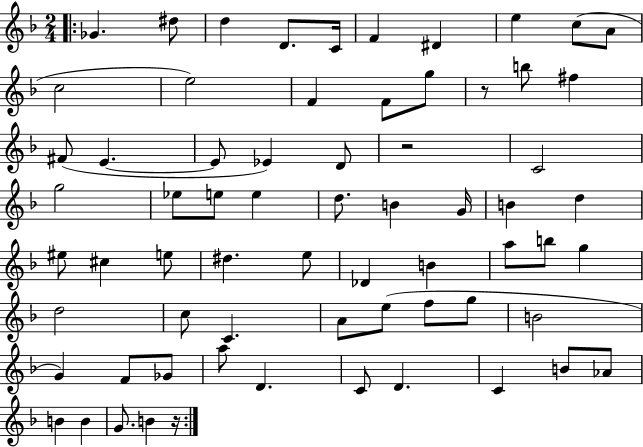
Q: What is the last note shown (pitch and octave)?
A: B4